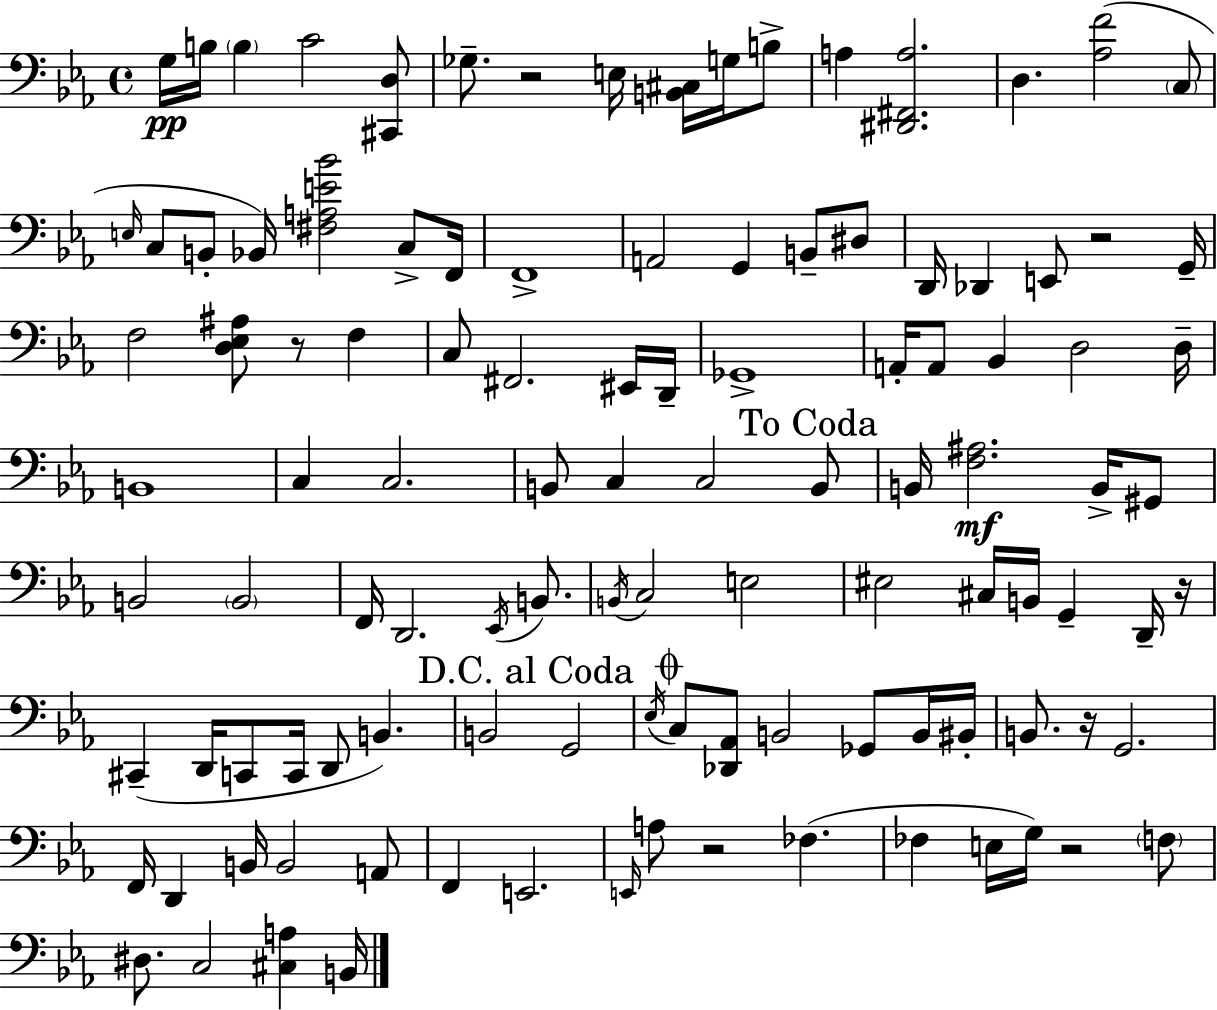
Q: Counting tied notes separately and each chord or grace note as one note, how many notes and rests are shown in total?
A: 111